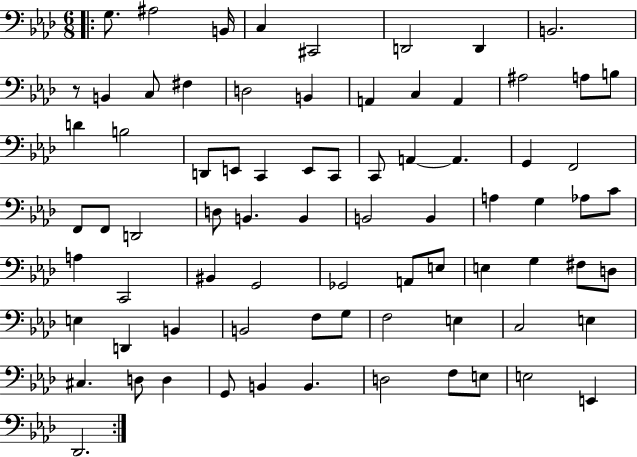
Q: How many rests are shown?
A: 1